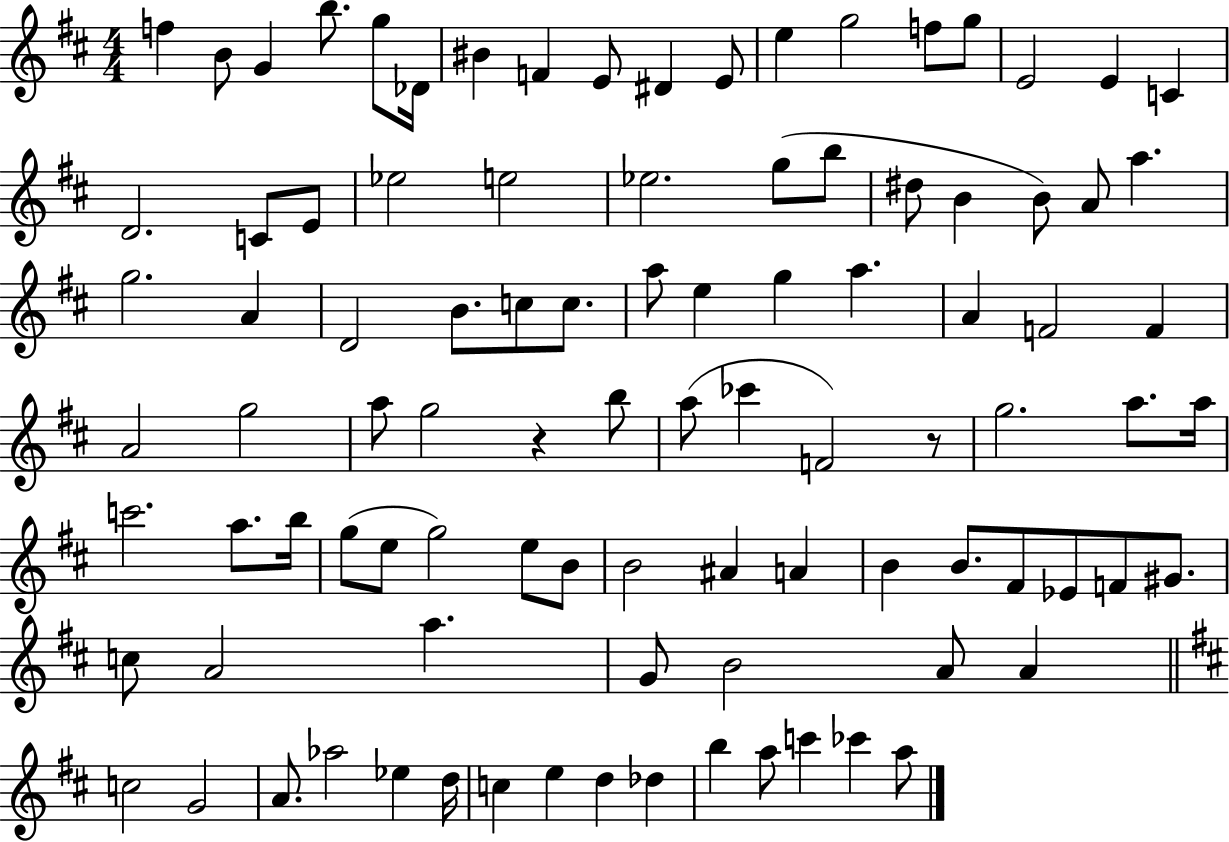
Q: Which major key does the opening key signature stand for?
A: D major